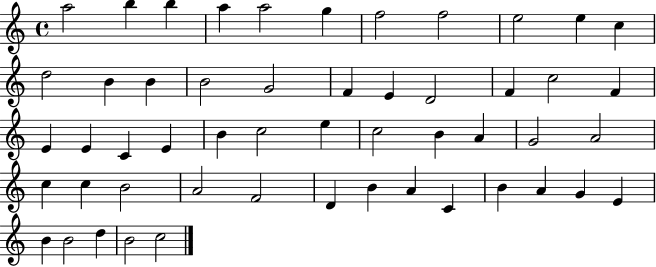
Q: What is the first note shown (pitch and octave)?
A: A5